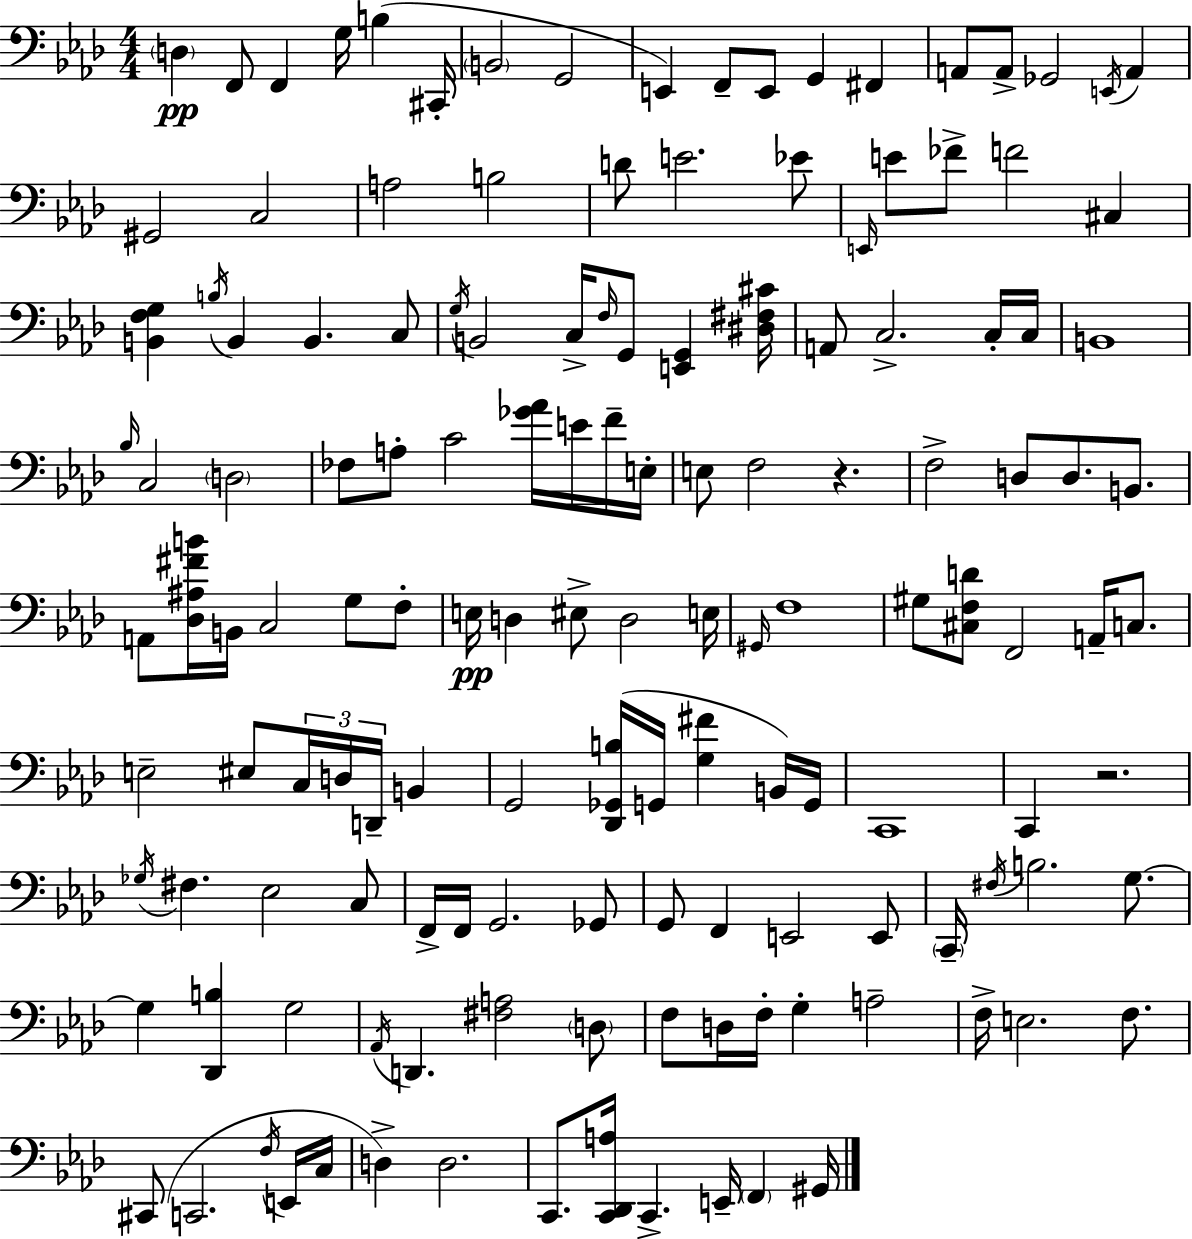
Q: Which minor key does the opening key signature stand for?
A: F minor